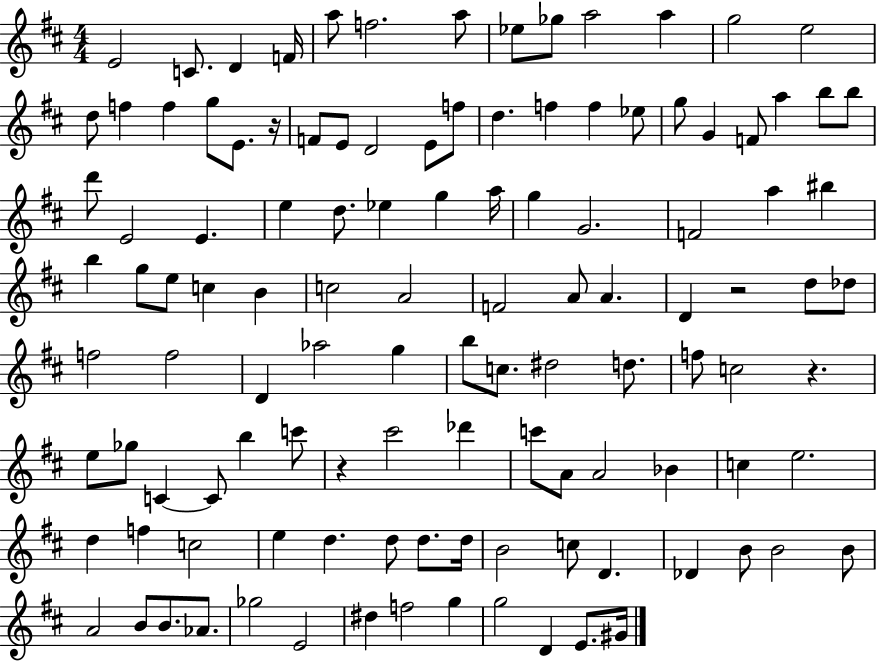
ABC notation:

X:1
T:
M:4/4
L:1/8
K:D
E4 =C3/2 D2 =F/2 | a =f6 a | _e _g a4 a2 | g4 e4 |
d =f2 =f2 g E3/2 z/2 | =F E D4 E =f | d3 =f2 =f2 _e | g G2 =F a2 b b |
d' E4 E3 | e2 d3/2 _e2 g2 a/2 | g2 G6 | =F4 a2 ^b2 |
b2 g e =c2 B2 | =c4 A4 | =F4 A A3 | D2 z4 d _d |
=f4 =f4 | D2 _a4 g2 | b =c3/2 ^d4 =d3/2 | =f =c4 z3 |
e _g =C2- =C b2 =c' | z2 c'4 _d'2 | =c' A A4 _B2 | =c2 e6 |
d2 =f2 =c4 | e2 d3 d d3/2 d/2 | B4 =c D3 | _D2 B B4 B |
A4 B B3/2 _A3/2 | _g4 E4 | ^d2 =f4 g2 | g4 D2 E3/2 ^G/2 |]